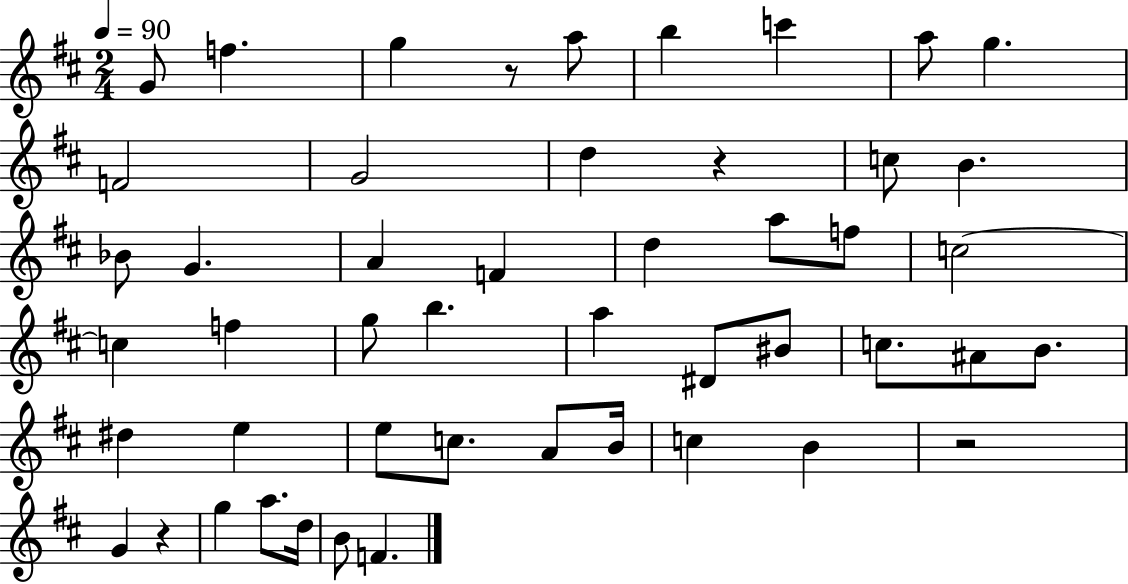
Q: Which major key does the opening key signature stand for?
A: D major